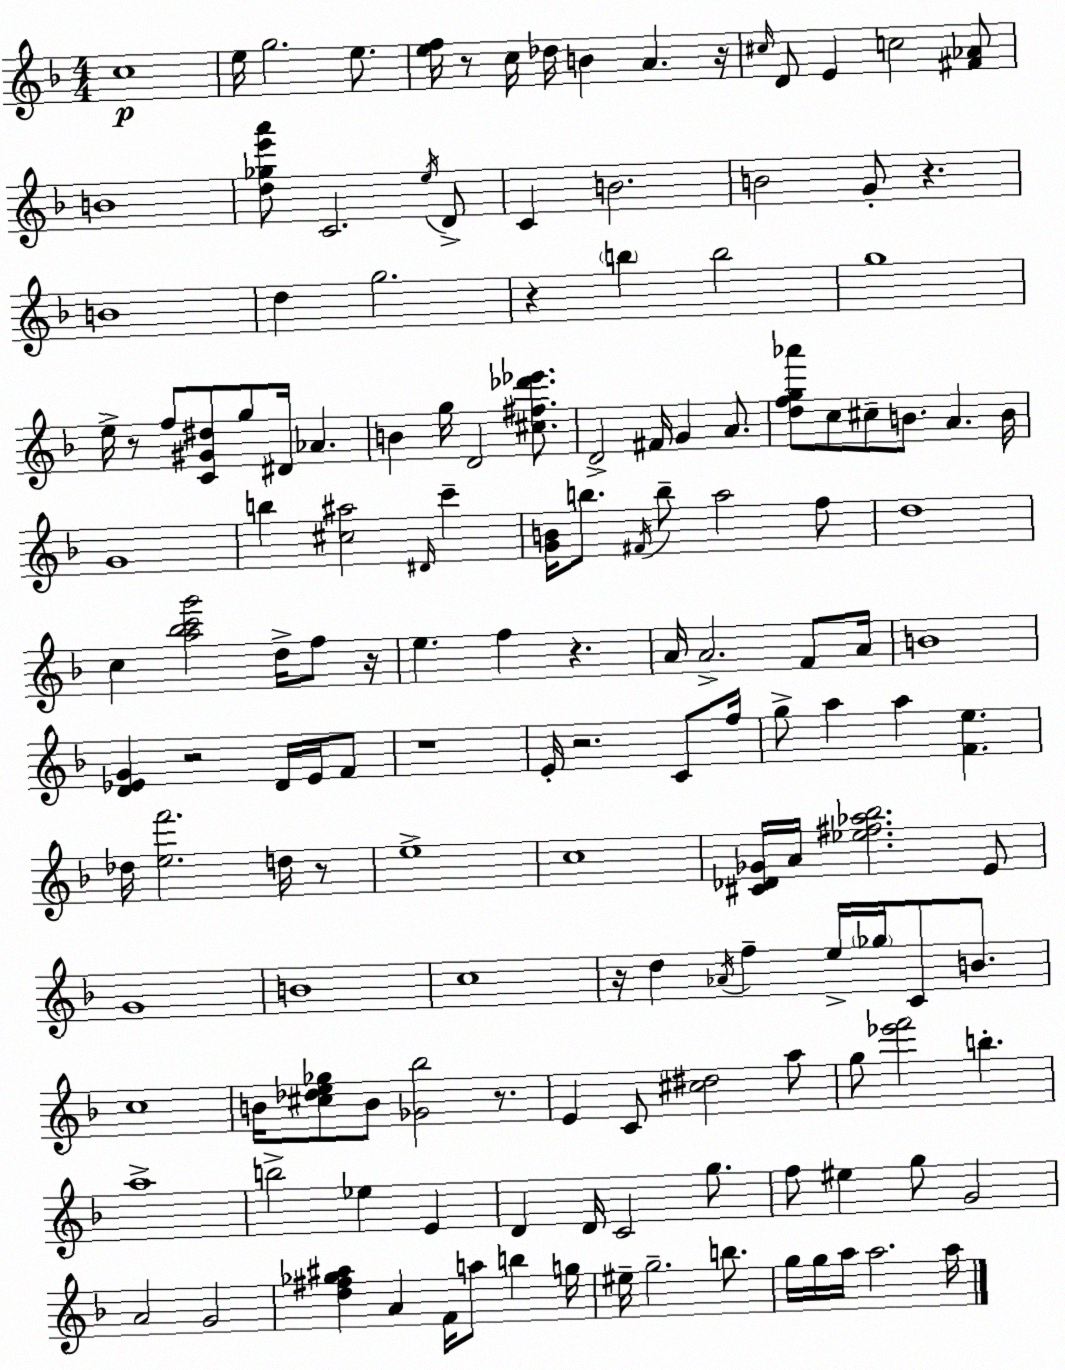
X:1
T:
M:4/4
L:1/8
K:Dm
!p!c8 | e/2 g6 e3/2 | [ef]/2 z c/2 _d/2 =B2 A3 z/2 | {^c/2} D E2 =c4 [^F_A] |
=B8 | [d_ge'a'] C6 {/e/2} !accent!D | C2 =B6 | =B4 .G z3 |
=B8 | d2 g6 | z2 =b2 =b4 | g8 |
!accent!e/2 z f [C^G^d] =g ^D/2 _A3 | =B2 g/2 D4 [^c^f_d'_e']3/2 | !accent!D4 ^F/2 G2 A3/2 | [dfg_a'] c !tenuto!^c =B3/2 =A3 =B/2 |
G8 | =b2 [^c^a]4 {^D/2} !tenuto!=c'2 | [G=B]/2 =b3/2 {/^F/2} !tenuto!=b a4 =f | d8 |
c2 [abc'g']4 !accent!d/2 f z/2 | e3 f2 z3 | A/2 !accent!A6 F A/2 | =B8 |
[D_EG]2 z4 D/2 _E/2 F | z8 | .E/2 z6 C f/2 | !accent!g a2 a2 [Fe]3 |
_d/2 [ef']6 =d/2 z | !accent!e8 | c8 | [^C_D_G]/2 A/2 [_e^f_ab]6 =E |
G8 | =B8 | c8 | z/2 d2 {/_A/2} !tenuto!f2 !accent!e/2 _g/2 C =B3/2 |
c8 | =B/2 [^c_de_g] =B [_G_b]4 z3/2 | E2 C [^c^d]4 a | g [_e'f']4 .=b3 |
!accent!a8 | !accent!=b4 _e2 =E2 | D2 D/2 C4 g3/2 | f ^e2 g G4 |
A4 G4 | [d^f_g^a]2 =A2 =F/2 =a =b2 =g/2 | !tenuto!^e/2 !tenuto!g6 =b3/2 | g/2 g/2 a/2 a6 a/2 |]